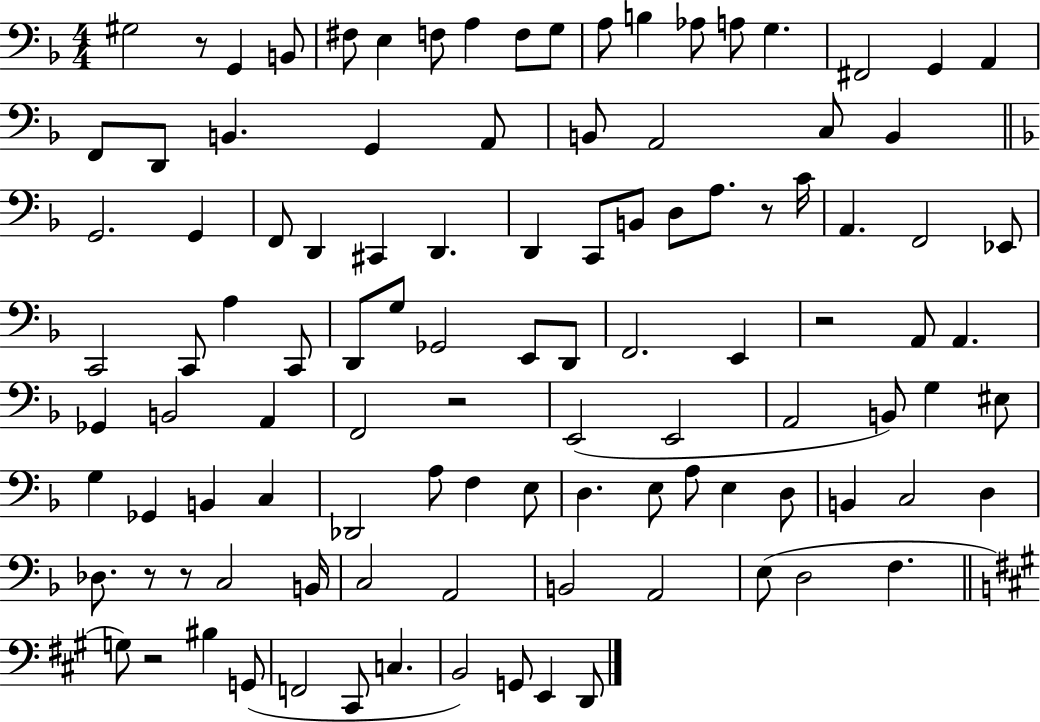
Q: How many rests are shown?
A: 7